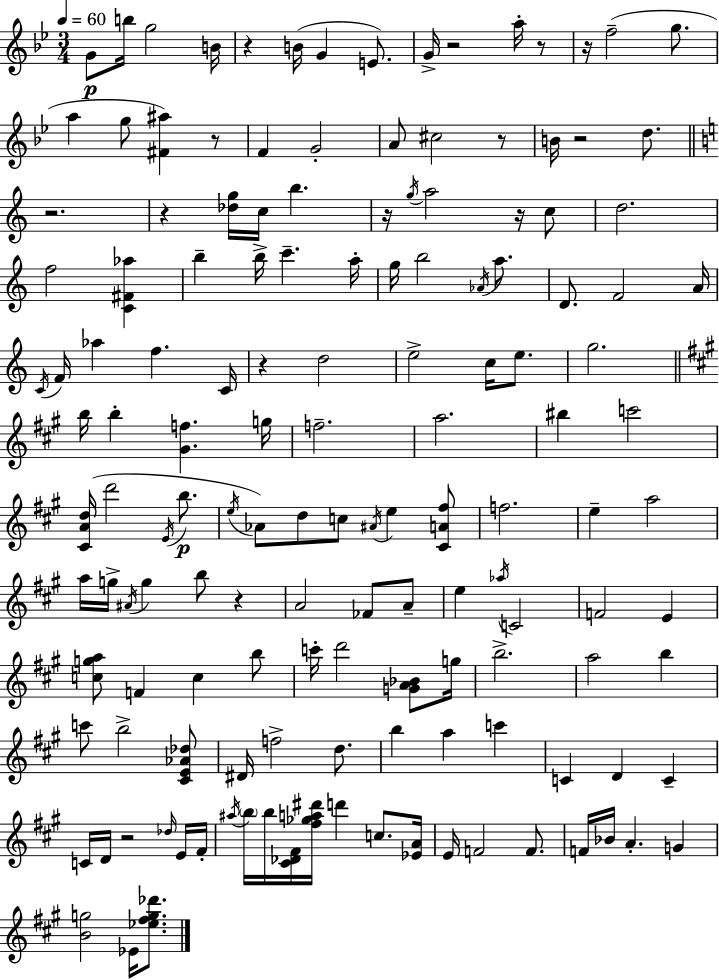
{
  \clef treble
  \numericTimeSignature
  \time 3/4
  \key bes \major
  \tempo 4 = 60
  g'8\p b''16 g''2 b'16 | r4 b'16( g'4 e'8.) | g'16-> r2 a''16-. r8 | r16 f''2--( g''8. | \break a''4 g''8 <fis' ais''>4) r8 | f'4 g'2-. | a'8 cis''2 r8 | b'16 r2 d''8. | \break \bar "||" \break \key c \major r2. | r4 <des'' g''>16 c''16 b''4. | r16 \acciaccatura { g''16 } a''2 r16 c''8 | d''2. | \break f''2 <c' fis' aes''>4 | b''4-- b''16-> c'''4.-- a''16-. | g''16 b''2 \acciaccatura { aes'16 } a''8. | d'8. f'2 a'16 | \break \acciaccatura { c'16 } f'16 aes''4 f''4. c'16 | r4 d''2 | e''2-> c''16 e''8. | g''2. | \break \bar "||" \break \key a \major b''16 b''4-. <gis' f''>4. g''16 | f''2.-- | a''2. | bis''4 c'''2 | \break <cis' a' d''>16( d'''2 \acciaccatura { e'16 }\p b''8. | \acciaccatura { e''16 } aes'8) d''8 c''8 \acciaccatura { ais'16 } e''4 <cis' a' fis''>8 | f''2. | e''4-- a''2 | \break a''16 g''16-> \acciaccatura { ais'16 } g''4 b''8 r4 | a'2 fes'8 a'8-- | e''4 \acciaccatura { aes''16 } c'2 | f'2 e'4 | \break <c'' g'' a''>8 f'4 c''4 b''8 | c'''16-. d'''2 <g' a' bes'>8 g''16 | b''2.-> | a''2 b''4 | \break c'''8 b''2-> <cis' e' aes' des''>8 | dis'16 f''2-> d''8. | b''4 a''4 c'''4 | c'4 d'4 c'4-- | \break c'16 d'16 r2 \grace { des''16 } e'16 fis'16-. | \acciaccatura { ais''16 } \parenthesize b''16 b''16 <cis' des' fis'>16 <fis'' ges'' a'' dis'''>16 d'''4 c''8. <ees' a'>16 | e'16 f'2 f'8. | f'16 bes'16 a'4.-. g'4 | \break <b' g''>2 ees'16 <ees'' fis'' g'' des'''>8. | \bar "|."
}